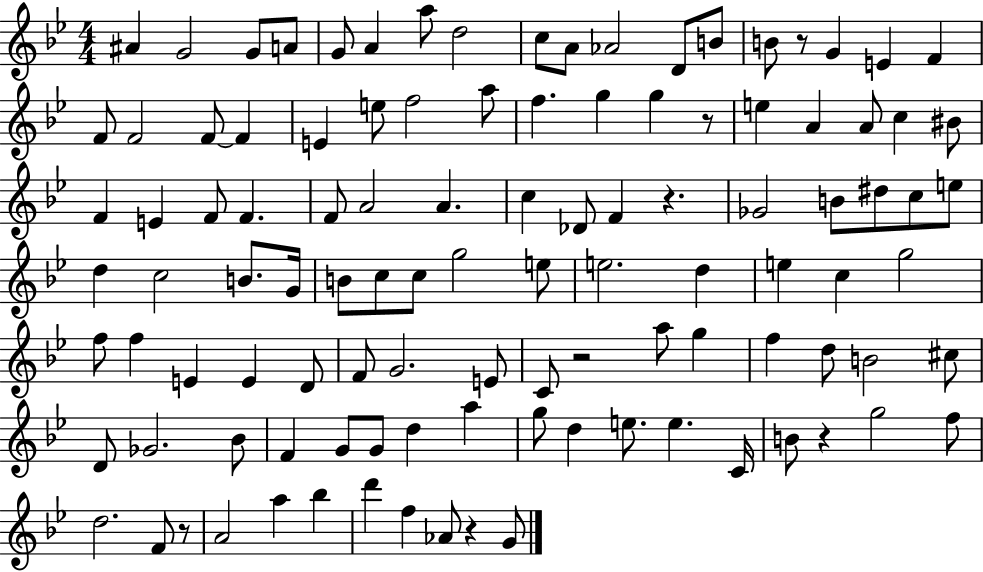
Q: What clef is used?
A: treble